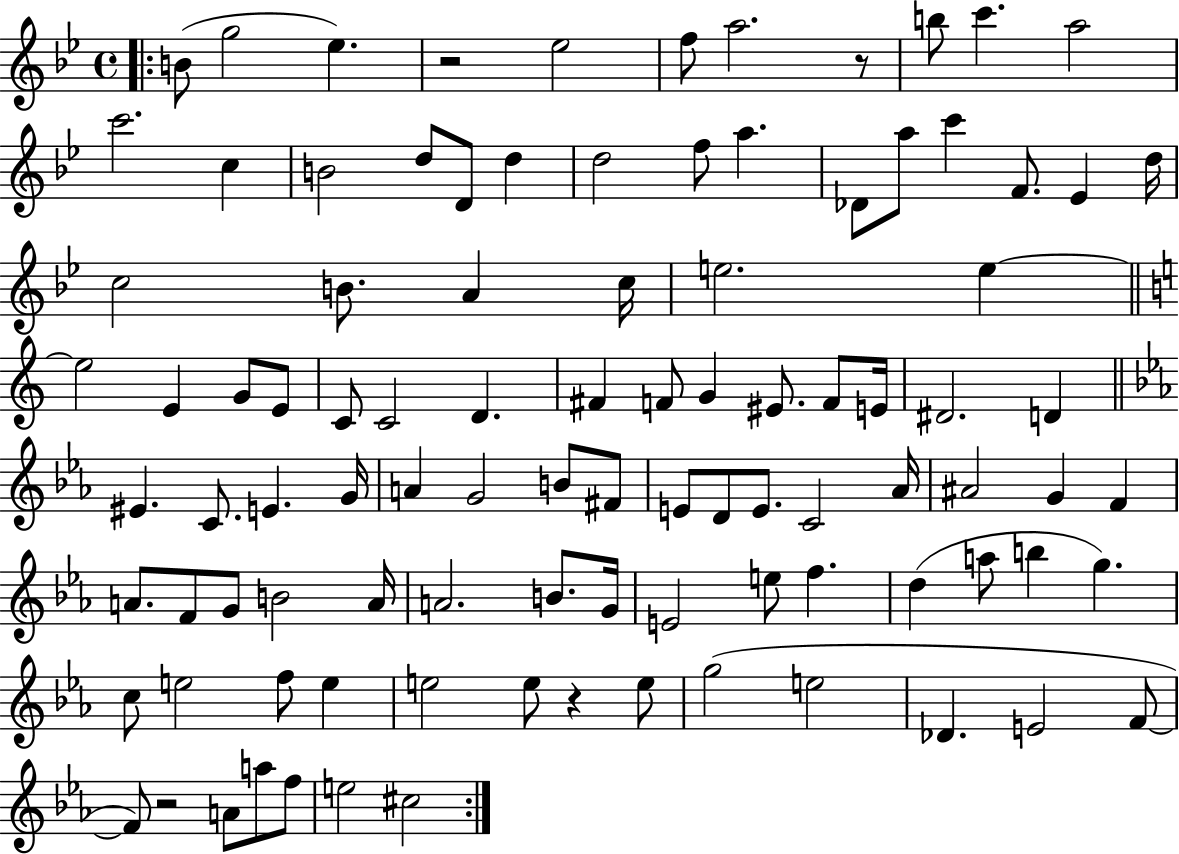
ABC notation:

X:1
T:
M:C
L:1/8
K:Bb
|: (=B g4 e3) | z4 e4 | f a6 z | =b c'3 a4 |
c'6 c2 | =B4 d D d2 | d4 f a3 | _D a c'2 F3/2 E2 =d/2 |
c4 =B3/2 A2 c/2 | =e6 =e2- ||
K:Am
e4 E2 G E | C C4 D3 | ^F2 =F G2 ^E3/2 =F =E/2 | ^D6 =D2 ||
K:Eb
^E3 C3/2 =E3 G/2 | =A2 G4 =B ^F | =E D =E3/2 C4 A/2 | ^A4 G2 F2 |
=A3/2 F G =B4 =A/2 | =A6 =B3/2 G/2 | =E4 =e f3 | (d2 =a =b2 g3) |
c =e4 f =e2 | =e4 =e z2 =e | (g4 =e4 | _D3 =E4 F- |
F) z4 =A =a f | =e4 ^c4 :|